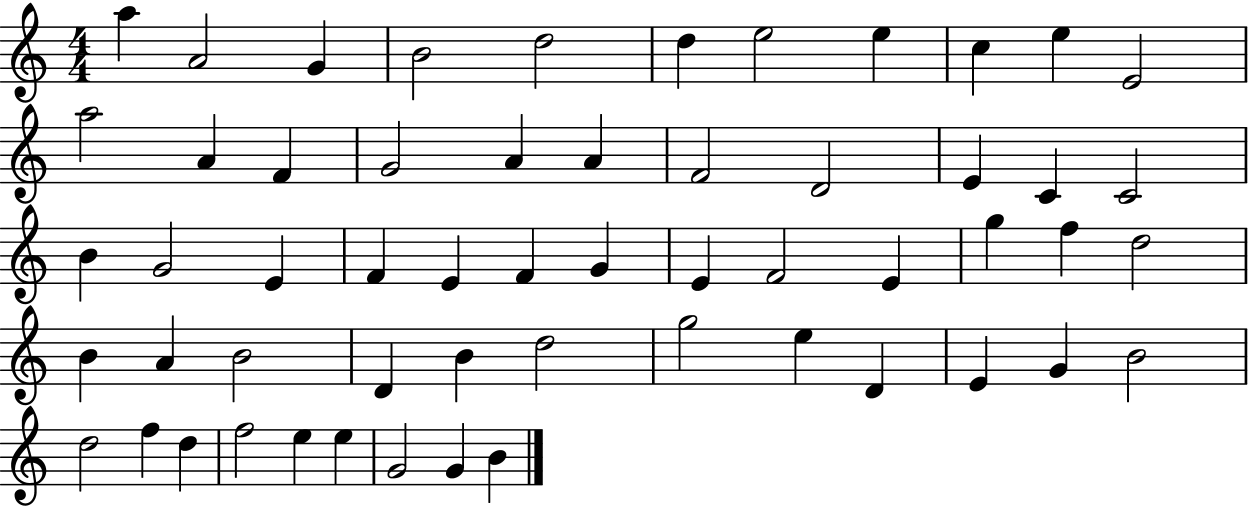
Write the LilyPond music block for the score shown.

{
  \clef treble
  \numericTimeSignature
  \time 4/4
  \key c \major
  a''4 a'2 g'4 | b'2 d''2 | d''4 e''2 e''4 | c''4 e''4 e'2 | \break a''2 a'4 f'4 | g'2 a'4 a'4 | f'2 d'2 | e'4 c'4 c'2 | \break b'4 g'2 e'4 | f'4 e'4 f'4 g'4 | e'4 f'2 e'4 | g''4 f''4 d''2 | \break b'4 a'4 b'2 | d'4 b'4 d''2 | g''2 e''4 d'4 | e'4 g'4 b'2 | \break d''2 f''4 d''4 | f''2 e''4 e''4 | g'2 g'4 b'4 | \bar "|."
}